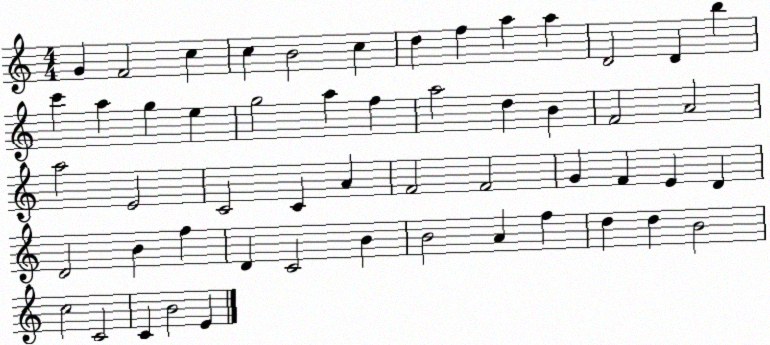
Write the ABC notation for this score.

X:1
T:
M:4/4
L:1/8
K:C
G2 F4 c2 | c2 B4 c2 | d2 f2 a2 a2 | D4 D2 b2 |
c'2 a2 g2 e2 | g4 a2 f2 | a4 d2 B2 | F4 A4 |
a4 E4 | C4 C2 A2 | F4 F4 | G2 F2 E2 D2 |
D4 B2 f2 | D2 C4 B2 | B4 A2 f2 | d2 d2 B4 |
c4 C4 | C2 B4 E2 |]